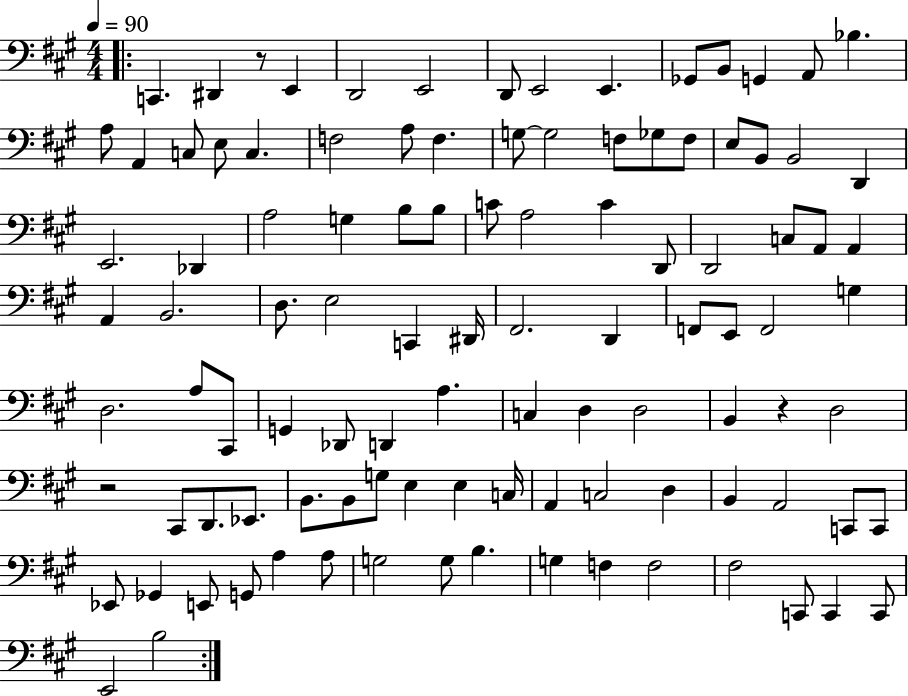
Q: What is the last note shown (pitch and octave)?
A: B3